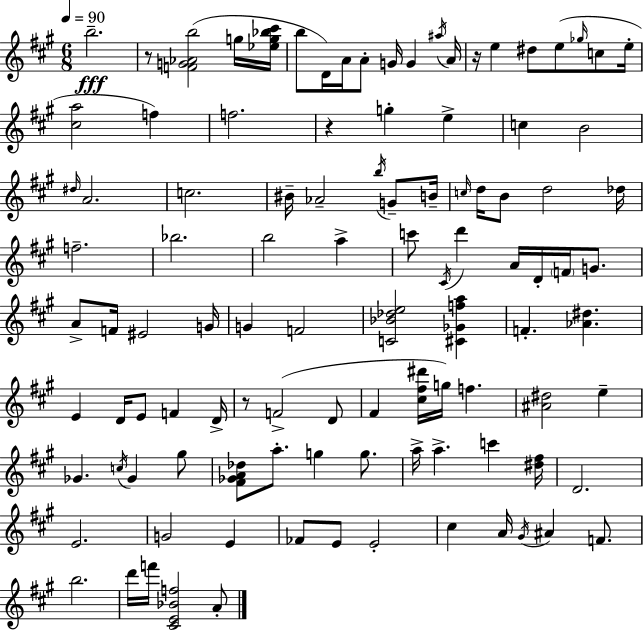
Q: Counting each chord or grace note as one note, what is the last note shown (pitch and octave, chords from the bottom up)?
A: A4